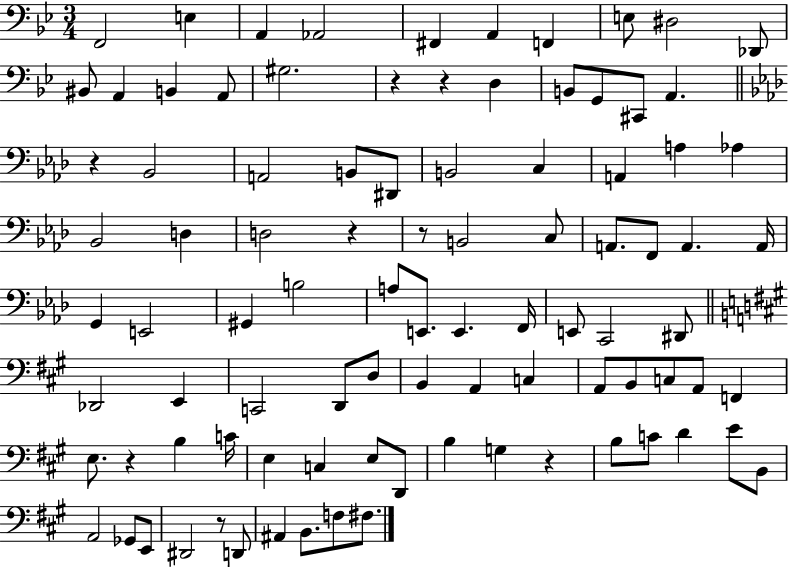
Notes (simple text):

F2/h E3/q A2/q Ab2/h F#2/q A2/q F2/q E3/e D#3/h Db2/e B#2/e A2/q B2/q A2/e G#3/h. R/q R/q D3/q B2/e G2/e C#2/e A2/q. R/q Bb2/h A2/h B2/e D#2/e B2/h C3/q A2/q A3/q Ab3/q Bb2/h D3/q D3/h R/q R/e B2/h C3/e A2/e. F2/e A2/q. A2/s G2/q E2/h G#2/q B3/h A3/e E2/e. E2/q. F2/s E2/e C2/h D#2/e Db2/h E2/q C2/h D2/e D3/e B2/q A2/q C3/q A2/e B2/e C3/e A2/e F2/q E3/e. R/q B3/q C4/s E3/q C3/q E3/e D2/e B3/q G3/q R/q B3/e C4/e D4/q E4/e B2/e A2/h Gb2/e E2/e D#2/h R/e D2/e A#2/q B2/e. F3/e F#3/e.